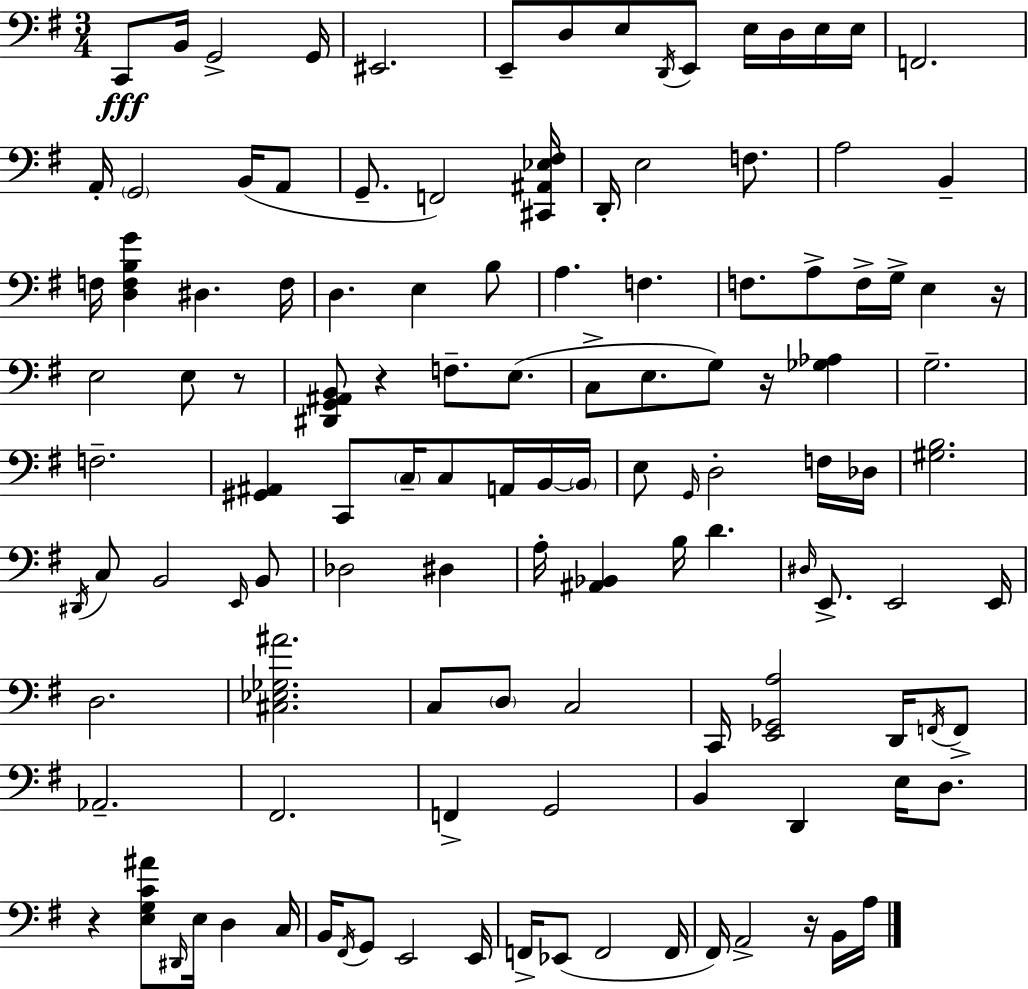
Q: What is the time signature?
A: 3/4